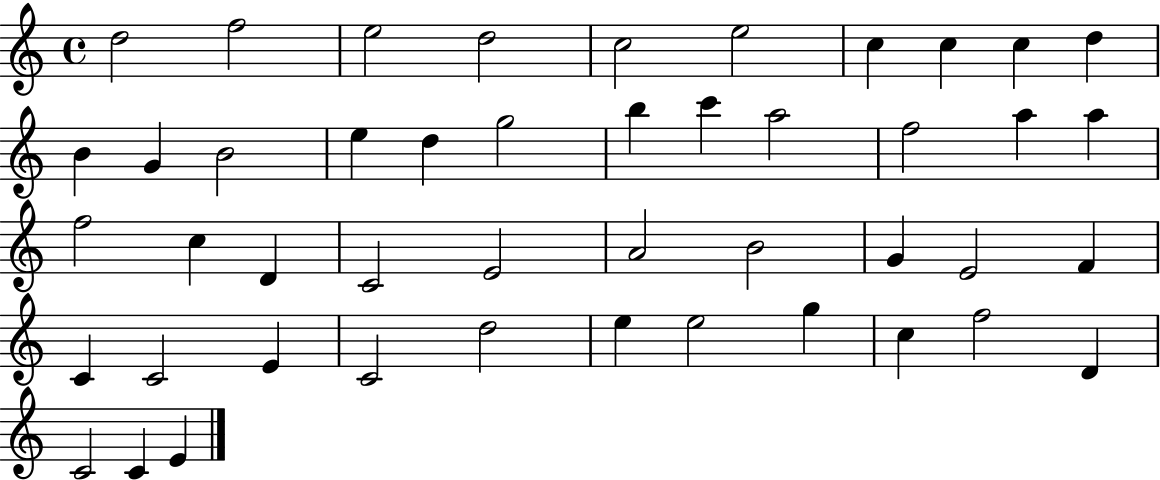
D5/h F5/h E5/h D5/h C5/h E5/h C5/q C5/q C5/q D5/q B4/q G4/q B4/h E5/q D5/q G5/h B5/q C6/q A5/h F5/h A5/q A5/q F5/h C5/q D4/q C4/h E4/h A4/h B4/h G4/q E4/h F4/q C4/q C4/h E4/q C4/h D5/h E5/q E5/h G5/q C5/q F5/h D4/q C4/h C4/q E4/q